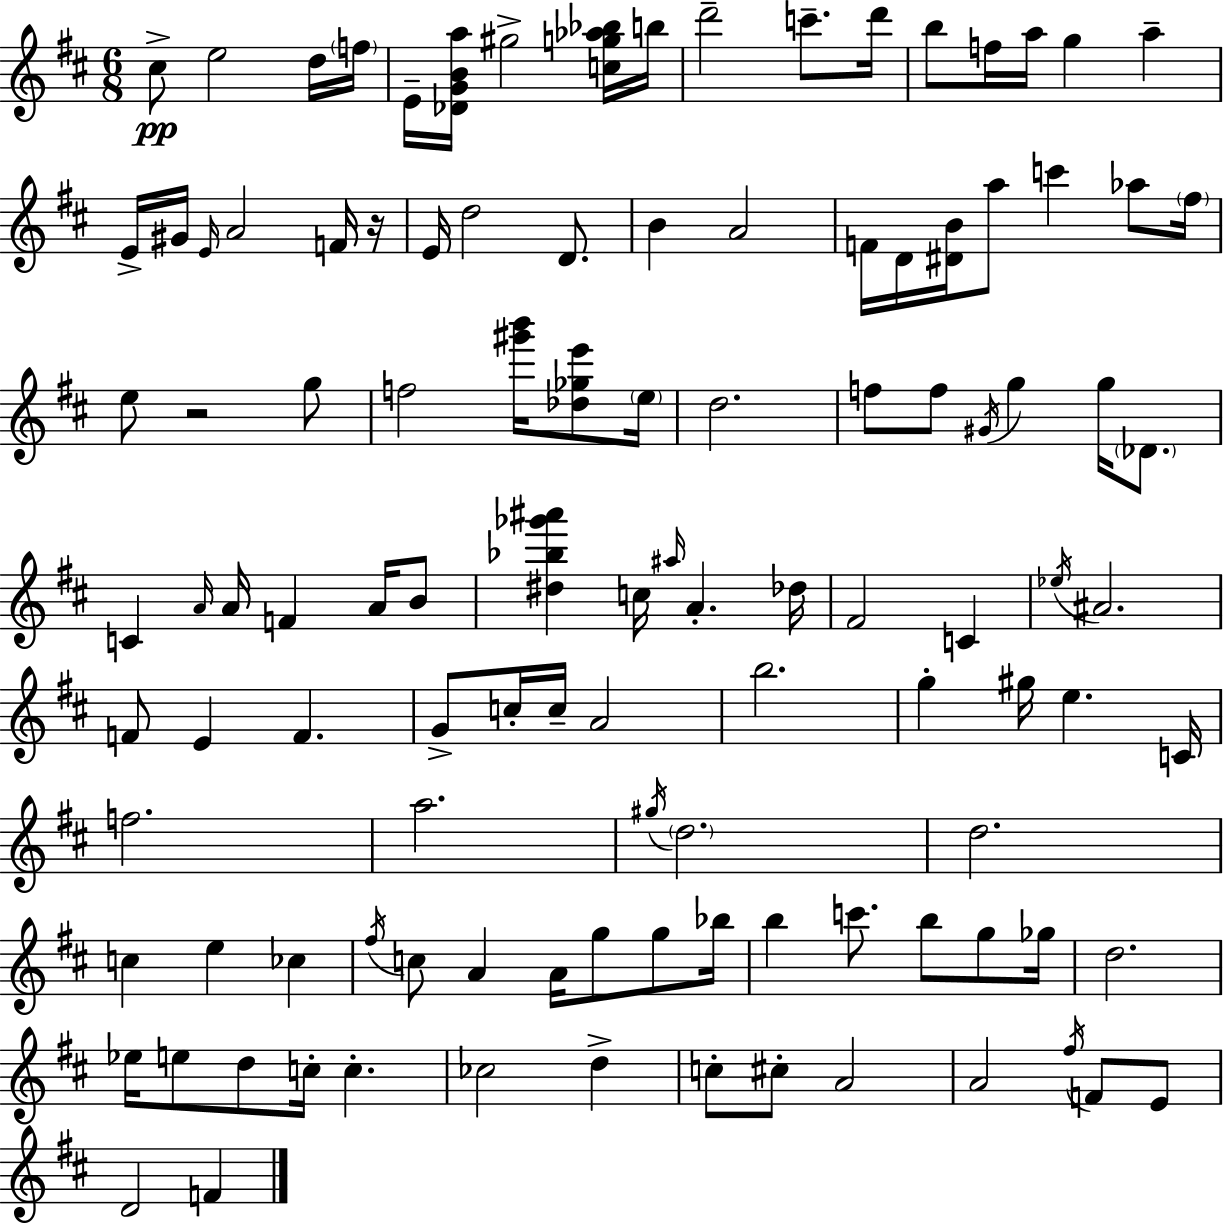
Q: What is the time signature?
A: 6/8